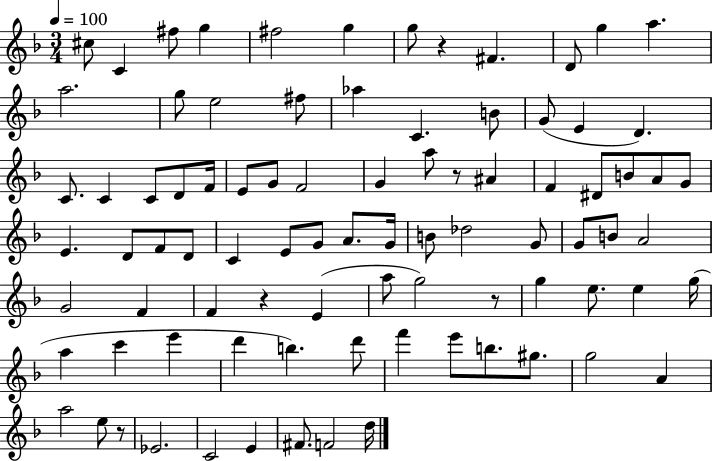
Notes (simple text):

C#5/e C4/q F#5/e G5/q F#5/h G5/q G5/e R/q F#4/q. D4/e G5/q A5/q. A5/h. G5/e E5/h F#5/e Ab5/q C4/q. B4/e G4/e E4/q D4/q. C4/e. C4/q C4/e D4/e F4/s E4/e G4/e F4/h G4/q A5/e R/e A#4/q F4/q D#4/e B4/e A4/e G4/e E4/q. D4/e F4/e D4/e C4/q E4/e G4/e A4/e. G4/s B4/e Db5/h G4/e G4/e B4/e A4/h G4/h F4/q F4/q R/q E4/q A5/e G5/h R/e G5/q E5/e. E5/q G5/s A5/q C6/q E6/q D6/q B5/q. D6/e F6/q E6/e B5/e. G#5/e. G5/h A4/q A5/h E5/e R/e Eb4/h. C4/h E4/q F#4/e. F4/h D5/s